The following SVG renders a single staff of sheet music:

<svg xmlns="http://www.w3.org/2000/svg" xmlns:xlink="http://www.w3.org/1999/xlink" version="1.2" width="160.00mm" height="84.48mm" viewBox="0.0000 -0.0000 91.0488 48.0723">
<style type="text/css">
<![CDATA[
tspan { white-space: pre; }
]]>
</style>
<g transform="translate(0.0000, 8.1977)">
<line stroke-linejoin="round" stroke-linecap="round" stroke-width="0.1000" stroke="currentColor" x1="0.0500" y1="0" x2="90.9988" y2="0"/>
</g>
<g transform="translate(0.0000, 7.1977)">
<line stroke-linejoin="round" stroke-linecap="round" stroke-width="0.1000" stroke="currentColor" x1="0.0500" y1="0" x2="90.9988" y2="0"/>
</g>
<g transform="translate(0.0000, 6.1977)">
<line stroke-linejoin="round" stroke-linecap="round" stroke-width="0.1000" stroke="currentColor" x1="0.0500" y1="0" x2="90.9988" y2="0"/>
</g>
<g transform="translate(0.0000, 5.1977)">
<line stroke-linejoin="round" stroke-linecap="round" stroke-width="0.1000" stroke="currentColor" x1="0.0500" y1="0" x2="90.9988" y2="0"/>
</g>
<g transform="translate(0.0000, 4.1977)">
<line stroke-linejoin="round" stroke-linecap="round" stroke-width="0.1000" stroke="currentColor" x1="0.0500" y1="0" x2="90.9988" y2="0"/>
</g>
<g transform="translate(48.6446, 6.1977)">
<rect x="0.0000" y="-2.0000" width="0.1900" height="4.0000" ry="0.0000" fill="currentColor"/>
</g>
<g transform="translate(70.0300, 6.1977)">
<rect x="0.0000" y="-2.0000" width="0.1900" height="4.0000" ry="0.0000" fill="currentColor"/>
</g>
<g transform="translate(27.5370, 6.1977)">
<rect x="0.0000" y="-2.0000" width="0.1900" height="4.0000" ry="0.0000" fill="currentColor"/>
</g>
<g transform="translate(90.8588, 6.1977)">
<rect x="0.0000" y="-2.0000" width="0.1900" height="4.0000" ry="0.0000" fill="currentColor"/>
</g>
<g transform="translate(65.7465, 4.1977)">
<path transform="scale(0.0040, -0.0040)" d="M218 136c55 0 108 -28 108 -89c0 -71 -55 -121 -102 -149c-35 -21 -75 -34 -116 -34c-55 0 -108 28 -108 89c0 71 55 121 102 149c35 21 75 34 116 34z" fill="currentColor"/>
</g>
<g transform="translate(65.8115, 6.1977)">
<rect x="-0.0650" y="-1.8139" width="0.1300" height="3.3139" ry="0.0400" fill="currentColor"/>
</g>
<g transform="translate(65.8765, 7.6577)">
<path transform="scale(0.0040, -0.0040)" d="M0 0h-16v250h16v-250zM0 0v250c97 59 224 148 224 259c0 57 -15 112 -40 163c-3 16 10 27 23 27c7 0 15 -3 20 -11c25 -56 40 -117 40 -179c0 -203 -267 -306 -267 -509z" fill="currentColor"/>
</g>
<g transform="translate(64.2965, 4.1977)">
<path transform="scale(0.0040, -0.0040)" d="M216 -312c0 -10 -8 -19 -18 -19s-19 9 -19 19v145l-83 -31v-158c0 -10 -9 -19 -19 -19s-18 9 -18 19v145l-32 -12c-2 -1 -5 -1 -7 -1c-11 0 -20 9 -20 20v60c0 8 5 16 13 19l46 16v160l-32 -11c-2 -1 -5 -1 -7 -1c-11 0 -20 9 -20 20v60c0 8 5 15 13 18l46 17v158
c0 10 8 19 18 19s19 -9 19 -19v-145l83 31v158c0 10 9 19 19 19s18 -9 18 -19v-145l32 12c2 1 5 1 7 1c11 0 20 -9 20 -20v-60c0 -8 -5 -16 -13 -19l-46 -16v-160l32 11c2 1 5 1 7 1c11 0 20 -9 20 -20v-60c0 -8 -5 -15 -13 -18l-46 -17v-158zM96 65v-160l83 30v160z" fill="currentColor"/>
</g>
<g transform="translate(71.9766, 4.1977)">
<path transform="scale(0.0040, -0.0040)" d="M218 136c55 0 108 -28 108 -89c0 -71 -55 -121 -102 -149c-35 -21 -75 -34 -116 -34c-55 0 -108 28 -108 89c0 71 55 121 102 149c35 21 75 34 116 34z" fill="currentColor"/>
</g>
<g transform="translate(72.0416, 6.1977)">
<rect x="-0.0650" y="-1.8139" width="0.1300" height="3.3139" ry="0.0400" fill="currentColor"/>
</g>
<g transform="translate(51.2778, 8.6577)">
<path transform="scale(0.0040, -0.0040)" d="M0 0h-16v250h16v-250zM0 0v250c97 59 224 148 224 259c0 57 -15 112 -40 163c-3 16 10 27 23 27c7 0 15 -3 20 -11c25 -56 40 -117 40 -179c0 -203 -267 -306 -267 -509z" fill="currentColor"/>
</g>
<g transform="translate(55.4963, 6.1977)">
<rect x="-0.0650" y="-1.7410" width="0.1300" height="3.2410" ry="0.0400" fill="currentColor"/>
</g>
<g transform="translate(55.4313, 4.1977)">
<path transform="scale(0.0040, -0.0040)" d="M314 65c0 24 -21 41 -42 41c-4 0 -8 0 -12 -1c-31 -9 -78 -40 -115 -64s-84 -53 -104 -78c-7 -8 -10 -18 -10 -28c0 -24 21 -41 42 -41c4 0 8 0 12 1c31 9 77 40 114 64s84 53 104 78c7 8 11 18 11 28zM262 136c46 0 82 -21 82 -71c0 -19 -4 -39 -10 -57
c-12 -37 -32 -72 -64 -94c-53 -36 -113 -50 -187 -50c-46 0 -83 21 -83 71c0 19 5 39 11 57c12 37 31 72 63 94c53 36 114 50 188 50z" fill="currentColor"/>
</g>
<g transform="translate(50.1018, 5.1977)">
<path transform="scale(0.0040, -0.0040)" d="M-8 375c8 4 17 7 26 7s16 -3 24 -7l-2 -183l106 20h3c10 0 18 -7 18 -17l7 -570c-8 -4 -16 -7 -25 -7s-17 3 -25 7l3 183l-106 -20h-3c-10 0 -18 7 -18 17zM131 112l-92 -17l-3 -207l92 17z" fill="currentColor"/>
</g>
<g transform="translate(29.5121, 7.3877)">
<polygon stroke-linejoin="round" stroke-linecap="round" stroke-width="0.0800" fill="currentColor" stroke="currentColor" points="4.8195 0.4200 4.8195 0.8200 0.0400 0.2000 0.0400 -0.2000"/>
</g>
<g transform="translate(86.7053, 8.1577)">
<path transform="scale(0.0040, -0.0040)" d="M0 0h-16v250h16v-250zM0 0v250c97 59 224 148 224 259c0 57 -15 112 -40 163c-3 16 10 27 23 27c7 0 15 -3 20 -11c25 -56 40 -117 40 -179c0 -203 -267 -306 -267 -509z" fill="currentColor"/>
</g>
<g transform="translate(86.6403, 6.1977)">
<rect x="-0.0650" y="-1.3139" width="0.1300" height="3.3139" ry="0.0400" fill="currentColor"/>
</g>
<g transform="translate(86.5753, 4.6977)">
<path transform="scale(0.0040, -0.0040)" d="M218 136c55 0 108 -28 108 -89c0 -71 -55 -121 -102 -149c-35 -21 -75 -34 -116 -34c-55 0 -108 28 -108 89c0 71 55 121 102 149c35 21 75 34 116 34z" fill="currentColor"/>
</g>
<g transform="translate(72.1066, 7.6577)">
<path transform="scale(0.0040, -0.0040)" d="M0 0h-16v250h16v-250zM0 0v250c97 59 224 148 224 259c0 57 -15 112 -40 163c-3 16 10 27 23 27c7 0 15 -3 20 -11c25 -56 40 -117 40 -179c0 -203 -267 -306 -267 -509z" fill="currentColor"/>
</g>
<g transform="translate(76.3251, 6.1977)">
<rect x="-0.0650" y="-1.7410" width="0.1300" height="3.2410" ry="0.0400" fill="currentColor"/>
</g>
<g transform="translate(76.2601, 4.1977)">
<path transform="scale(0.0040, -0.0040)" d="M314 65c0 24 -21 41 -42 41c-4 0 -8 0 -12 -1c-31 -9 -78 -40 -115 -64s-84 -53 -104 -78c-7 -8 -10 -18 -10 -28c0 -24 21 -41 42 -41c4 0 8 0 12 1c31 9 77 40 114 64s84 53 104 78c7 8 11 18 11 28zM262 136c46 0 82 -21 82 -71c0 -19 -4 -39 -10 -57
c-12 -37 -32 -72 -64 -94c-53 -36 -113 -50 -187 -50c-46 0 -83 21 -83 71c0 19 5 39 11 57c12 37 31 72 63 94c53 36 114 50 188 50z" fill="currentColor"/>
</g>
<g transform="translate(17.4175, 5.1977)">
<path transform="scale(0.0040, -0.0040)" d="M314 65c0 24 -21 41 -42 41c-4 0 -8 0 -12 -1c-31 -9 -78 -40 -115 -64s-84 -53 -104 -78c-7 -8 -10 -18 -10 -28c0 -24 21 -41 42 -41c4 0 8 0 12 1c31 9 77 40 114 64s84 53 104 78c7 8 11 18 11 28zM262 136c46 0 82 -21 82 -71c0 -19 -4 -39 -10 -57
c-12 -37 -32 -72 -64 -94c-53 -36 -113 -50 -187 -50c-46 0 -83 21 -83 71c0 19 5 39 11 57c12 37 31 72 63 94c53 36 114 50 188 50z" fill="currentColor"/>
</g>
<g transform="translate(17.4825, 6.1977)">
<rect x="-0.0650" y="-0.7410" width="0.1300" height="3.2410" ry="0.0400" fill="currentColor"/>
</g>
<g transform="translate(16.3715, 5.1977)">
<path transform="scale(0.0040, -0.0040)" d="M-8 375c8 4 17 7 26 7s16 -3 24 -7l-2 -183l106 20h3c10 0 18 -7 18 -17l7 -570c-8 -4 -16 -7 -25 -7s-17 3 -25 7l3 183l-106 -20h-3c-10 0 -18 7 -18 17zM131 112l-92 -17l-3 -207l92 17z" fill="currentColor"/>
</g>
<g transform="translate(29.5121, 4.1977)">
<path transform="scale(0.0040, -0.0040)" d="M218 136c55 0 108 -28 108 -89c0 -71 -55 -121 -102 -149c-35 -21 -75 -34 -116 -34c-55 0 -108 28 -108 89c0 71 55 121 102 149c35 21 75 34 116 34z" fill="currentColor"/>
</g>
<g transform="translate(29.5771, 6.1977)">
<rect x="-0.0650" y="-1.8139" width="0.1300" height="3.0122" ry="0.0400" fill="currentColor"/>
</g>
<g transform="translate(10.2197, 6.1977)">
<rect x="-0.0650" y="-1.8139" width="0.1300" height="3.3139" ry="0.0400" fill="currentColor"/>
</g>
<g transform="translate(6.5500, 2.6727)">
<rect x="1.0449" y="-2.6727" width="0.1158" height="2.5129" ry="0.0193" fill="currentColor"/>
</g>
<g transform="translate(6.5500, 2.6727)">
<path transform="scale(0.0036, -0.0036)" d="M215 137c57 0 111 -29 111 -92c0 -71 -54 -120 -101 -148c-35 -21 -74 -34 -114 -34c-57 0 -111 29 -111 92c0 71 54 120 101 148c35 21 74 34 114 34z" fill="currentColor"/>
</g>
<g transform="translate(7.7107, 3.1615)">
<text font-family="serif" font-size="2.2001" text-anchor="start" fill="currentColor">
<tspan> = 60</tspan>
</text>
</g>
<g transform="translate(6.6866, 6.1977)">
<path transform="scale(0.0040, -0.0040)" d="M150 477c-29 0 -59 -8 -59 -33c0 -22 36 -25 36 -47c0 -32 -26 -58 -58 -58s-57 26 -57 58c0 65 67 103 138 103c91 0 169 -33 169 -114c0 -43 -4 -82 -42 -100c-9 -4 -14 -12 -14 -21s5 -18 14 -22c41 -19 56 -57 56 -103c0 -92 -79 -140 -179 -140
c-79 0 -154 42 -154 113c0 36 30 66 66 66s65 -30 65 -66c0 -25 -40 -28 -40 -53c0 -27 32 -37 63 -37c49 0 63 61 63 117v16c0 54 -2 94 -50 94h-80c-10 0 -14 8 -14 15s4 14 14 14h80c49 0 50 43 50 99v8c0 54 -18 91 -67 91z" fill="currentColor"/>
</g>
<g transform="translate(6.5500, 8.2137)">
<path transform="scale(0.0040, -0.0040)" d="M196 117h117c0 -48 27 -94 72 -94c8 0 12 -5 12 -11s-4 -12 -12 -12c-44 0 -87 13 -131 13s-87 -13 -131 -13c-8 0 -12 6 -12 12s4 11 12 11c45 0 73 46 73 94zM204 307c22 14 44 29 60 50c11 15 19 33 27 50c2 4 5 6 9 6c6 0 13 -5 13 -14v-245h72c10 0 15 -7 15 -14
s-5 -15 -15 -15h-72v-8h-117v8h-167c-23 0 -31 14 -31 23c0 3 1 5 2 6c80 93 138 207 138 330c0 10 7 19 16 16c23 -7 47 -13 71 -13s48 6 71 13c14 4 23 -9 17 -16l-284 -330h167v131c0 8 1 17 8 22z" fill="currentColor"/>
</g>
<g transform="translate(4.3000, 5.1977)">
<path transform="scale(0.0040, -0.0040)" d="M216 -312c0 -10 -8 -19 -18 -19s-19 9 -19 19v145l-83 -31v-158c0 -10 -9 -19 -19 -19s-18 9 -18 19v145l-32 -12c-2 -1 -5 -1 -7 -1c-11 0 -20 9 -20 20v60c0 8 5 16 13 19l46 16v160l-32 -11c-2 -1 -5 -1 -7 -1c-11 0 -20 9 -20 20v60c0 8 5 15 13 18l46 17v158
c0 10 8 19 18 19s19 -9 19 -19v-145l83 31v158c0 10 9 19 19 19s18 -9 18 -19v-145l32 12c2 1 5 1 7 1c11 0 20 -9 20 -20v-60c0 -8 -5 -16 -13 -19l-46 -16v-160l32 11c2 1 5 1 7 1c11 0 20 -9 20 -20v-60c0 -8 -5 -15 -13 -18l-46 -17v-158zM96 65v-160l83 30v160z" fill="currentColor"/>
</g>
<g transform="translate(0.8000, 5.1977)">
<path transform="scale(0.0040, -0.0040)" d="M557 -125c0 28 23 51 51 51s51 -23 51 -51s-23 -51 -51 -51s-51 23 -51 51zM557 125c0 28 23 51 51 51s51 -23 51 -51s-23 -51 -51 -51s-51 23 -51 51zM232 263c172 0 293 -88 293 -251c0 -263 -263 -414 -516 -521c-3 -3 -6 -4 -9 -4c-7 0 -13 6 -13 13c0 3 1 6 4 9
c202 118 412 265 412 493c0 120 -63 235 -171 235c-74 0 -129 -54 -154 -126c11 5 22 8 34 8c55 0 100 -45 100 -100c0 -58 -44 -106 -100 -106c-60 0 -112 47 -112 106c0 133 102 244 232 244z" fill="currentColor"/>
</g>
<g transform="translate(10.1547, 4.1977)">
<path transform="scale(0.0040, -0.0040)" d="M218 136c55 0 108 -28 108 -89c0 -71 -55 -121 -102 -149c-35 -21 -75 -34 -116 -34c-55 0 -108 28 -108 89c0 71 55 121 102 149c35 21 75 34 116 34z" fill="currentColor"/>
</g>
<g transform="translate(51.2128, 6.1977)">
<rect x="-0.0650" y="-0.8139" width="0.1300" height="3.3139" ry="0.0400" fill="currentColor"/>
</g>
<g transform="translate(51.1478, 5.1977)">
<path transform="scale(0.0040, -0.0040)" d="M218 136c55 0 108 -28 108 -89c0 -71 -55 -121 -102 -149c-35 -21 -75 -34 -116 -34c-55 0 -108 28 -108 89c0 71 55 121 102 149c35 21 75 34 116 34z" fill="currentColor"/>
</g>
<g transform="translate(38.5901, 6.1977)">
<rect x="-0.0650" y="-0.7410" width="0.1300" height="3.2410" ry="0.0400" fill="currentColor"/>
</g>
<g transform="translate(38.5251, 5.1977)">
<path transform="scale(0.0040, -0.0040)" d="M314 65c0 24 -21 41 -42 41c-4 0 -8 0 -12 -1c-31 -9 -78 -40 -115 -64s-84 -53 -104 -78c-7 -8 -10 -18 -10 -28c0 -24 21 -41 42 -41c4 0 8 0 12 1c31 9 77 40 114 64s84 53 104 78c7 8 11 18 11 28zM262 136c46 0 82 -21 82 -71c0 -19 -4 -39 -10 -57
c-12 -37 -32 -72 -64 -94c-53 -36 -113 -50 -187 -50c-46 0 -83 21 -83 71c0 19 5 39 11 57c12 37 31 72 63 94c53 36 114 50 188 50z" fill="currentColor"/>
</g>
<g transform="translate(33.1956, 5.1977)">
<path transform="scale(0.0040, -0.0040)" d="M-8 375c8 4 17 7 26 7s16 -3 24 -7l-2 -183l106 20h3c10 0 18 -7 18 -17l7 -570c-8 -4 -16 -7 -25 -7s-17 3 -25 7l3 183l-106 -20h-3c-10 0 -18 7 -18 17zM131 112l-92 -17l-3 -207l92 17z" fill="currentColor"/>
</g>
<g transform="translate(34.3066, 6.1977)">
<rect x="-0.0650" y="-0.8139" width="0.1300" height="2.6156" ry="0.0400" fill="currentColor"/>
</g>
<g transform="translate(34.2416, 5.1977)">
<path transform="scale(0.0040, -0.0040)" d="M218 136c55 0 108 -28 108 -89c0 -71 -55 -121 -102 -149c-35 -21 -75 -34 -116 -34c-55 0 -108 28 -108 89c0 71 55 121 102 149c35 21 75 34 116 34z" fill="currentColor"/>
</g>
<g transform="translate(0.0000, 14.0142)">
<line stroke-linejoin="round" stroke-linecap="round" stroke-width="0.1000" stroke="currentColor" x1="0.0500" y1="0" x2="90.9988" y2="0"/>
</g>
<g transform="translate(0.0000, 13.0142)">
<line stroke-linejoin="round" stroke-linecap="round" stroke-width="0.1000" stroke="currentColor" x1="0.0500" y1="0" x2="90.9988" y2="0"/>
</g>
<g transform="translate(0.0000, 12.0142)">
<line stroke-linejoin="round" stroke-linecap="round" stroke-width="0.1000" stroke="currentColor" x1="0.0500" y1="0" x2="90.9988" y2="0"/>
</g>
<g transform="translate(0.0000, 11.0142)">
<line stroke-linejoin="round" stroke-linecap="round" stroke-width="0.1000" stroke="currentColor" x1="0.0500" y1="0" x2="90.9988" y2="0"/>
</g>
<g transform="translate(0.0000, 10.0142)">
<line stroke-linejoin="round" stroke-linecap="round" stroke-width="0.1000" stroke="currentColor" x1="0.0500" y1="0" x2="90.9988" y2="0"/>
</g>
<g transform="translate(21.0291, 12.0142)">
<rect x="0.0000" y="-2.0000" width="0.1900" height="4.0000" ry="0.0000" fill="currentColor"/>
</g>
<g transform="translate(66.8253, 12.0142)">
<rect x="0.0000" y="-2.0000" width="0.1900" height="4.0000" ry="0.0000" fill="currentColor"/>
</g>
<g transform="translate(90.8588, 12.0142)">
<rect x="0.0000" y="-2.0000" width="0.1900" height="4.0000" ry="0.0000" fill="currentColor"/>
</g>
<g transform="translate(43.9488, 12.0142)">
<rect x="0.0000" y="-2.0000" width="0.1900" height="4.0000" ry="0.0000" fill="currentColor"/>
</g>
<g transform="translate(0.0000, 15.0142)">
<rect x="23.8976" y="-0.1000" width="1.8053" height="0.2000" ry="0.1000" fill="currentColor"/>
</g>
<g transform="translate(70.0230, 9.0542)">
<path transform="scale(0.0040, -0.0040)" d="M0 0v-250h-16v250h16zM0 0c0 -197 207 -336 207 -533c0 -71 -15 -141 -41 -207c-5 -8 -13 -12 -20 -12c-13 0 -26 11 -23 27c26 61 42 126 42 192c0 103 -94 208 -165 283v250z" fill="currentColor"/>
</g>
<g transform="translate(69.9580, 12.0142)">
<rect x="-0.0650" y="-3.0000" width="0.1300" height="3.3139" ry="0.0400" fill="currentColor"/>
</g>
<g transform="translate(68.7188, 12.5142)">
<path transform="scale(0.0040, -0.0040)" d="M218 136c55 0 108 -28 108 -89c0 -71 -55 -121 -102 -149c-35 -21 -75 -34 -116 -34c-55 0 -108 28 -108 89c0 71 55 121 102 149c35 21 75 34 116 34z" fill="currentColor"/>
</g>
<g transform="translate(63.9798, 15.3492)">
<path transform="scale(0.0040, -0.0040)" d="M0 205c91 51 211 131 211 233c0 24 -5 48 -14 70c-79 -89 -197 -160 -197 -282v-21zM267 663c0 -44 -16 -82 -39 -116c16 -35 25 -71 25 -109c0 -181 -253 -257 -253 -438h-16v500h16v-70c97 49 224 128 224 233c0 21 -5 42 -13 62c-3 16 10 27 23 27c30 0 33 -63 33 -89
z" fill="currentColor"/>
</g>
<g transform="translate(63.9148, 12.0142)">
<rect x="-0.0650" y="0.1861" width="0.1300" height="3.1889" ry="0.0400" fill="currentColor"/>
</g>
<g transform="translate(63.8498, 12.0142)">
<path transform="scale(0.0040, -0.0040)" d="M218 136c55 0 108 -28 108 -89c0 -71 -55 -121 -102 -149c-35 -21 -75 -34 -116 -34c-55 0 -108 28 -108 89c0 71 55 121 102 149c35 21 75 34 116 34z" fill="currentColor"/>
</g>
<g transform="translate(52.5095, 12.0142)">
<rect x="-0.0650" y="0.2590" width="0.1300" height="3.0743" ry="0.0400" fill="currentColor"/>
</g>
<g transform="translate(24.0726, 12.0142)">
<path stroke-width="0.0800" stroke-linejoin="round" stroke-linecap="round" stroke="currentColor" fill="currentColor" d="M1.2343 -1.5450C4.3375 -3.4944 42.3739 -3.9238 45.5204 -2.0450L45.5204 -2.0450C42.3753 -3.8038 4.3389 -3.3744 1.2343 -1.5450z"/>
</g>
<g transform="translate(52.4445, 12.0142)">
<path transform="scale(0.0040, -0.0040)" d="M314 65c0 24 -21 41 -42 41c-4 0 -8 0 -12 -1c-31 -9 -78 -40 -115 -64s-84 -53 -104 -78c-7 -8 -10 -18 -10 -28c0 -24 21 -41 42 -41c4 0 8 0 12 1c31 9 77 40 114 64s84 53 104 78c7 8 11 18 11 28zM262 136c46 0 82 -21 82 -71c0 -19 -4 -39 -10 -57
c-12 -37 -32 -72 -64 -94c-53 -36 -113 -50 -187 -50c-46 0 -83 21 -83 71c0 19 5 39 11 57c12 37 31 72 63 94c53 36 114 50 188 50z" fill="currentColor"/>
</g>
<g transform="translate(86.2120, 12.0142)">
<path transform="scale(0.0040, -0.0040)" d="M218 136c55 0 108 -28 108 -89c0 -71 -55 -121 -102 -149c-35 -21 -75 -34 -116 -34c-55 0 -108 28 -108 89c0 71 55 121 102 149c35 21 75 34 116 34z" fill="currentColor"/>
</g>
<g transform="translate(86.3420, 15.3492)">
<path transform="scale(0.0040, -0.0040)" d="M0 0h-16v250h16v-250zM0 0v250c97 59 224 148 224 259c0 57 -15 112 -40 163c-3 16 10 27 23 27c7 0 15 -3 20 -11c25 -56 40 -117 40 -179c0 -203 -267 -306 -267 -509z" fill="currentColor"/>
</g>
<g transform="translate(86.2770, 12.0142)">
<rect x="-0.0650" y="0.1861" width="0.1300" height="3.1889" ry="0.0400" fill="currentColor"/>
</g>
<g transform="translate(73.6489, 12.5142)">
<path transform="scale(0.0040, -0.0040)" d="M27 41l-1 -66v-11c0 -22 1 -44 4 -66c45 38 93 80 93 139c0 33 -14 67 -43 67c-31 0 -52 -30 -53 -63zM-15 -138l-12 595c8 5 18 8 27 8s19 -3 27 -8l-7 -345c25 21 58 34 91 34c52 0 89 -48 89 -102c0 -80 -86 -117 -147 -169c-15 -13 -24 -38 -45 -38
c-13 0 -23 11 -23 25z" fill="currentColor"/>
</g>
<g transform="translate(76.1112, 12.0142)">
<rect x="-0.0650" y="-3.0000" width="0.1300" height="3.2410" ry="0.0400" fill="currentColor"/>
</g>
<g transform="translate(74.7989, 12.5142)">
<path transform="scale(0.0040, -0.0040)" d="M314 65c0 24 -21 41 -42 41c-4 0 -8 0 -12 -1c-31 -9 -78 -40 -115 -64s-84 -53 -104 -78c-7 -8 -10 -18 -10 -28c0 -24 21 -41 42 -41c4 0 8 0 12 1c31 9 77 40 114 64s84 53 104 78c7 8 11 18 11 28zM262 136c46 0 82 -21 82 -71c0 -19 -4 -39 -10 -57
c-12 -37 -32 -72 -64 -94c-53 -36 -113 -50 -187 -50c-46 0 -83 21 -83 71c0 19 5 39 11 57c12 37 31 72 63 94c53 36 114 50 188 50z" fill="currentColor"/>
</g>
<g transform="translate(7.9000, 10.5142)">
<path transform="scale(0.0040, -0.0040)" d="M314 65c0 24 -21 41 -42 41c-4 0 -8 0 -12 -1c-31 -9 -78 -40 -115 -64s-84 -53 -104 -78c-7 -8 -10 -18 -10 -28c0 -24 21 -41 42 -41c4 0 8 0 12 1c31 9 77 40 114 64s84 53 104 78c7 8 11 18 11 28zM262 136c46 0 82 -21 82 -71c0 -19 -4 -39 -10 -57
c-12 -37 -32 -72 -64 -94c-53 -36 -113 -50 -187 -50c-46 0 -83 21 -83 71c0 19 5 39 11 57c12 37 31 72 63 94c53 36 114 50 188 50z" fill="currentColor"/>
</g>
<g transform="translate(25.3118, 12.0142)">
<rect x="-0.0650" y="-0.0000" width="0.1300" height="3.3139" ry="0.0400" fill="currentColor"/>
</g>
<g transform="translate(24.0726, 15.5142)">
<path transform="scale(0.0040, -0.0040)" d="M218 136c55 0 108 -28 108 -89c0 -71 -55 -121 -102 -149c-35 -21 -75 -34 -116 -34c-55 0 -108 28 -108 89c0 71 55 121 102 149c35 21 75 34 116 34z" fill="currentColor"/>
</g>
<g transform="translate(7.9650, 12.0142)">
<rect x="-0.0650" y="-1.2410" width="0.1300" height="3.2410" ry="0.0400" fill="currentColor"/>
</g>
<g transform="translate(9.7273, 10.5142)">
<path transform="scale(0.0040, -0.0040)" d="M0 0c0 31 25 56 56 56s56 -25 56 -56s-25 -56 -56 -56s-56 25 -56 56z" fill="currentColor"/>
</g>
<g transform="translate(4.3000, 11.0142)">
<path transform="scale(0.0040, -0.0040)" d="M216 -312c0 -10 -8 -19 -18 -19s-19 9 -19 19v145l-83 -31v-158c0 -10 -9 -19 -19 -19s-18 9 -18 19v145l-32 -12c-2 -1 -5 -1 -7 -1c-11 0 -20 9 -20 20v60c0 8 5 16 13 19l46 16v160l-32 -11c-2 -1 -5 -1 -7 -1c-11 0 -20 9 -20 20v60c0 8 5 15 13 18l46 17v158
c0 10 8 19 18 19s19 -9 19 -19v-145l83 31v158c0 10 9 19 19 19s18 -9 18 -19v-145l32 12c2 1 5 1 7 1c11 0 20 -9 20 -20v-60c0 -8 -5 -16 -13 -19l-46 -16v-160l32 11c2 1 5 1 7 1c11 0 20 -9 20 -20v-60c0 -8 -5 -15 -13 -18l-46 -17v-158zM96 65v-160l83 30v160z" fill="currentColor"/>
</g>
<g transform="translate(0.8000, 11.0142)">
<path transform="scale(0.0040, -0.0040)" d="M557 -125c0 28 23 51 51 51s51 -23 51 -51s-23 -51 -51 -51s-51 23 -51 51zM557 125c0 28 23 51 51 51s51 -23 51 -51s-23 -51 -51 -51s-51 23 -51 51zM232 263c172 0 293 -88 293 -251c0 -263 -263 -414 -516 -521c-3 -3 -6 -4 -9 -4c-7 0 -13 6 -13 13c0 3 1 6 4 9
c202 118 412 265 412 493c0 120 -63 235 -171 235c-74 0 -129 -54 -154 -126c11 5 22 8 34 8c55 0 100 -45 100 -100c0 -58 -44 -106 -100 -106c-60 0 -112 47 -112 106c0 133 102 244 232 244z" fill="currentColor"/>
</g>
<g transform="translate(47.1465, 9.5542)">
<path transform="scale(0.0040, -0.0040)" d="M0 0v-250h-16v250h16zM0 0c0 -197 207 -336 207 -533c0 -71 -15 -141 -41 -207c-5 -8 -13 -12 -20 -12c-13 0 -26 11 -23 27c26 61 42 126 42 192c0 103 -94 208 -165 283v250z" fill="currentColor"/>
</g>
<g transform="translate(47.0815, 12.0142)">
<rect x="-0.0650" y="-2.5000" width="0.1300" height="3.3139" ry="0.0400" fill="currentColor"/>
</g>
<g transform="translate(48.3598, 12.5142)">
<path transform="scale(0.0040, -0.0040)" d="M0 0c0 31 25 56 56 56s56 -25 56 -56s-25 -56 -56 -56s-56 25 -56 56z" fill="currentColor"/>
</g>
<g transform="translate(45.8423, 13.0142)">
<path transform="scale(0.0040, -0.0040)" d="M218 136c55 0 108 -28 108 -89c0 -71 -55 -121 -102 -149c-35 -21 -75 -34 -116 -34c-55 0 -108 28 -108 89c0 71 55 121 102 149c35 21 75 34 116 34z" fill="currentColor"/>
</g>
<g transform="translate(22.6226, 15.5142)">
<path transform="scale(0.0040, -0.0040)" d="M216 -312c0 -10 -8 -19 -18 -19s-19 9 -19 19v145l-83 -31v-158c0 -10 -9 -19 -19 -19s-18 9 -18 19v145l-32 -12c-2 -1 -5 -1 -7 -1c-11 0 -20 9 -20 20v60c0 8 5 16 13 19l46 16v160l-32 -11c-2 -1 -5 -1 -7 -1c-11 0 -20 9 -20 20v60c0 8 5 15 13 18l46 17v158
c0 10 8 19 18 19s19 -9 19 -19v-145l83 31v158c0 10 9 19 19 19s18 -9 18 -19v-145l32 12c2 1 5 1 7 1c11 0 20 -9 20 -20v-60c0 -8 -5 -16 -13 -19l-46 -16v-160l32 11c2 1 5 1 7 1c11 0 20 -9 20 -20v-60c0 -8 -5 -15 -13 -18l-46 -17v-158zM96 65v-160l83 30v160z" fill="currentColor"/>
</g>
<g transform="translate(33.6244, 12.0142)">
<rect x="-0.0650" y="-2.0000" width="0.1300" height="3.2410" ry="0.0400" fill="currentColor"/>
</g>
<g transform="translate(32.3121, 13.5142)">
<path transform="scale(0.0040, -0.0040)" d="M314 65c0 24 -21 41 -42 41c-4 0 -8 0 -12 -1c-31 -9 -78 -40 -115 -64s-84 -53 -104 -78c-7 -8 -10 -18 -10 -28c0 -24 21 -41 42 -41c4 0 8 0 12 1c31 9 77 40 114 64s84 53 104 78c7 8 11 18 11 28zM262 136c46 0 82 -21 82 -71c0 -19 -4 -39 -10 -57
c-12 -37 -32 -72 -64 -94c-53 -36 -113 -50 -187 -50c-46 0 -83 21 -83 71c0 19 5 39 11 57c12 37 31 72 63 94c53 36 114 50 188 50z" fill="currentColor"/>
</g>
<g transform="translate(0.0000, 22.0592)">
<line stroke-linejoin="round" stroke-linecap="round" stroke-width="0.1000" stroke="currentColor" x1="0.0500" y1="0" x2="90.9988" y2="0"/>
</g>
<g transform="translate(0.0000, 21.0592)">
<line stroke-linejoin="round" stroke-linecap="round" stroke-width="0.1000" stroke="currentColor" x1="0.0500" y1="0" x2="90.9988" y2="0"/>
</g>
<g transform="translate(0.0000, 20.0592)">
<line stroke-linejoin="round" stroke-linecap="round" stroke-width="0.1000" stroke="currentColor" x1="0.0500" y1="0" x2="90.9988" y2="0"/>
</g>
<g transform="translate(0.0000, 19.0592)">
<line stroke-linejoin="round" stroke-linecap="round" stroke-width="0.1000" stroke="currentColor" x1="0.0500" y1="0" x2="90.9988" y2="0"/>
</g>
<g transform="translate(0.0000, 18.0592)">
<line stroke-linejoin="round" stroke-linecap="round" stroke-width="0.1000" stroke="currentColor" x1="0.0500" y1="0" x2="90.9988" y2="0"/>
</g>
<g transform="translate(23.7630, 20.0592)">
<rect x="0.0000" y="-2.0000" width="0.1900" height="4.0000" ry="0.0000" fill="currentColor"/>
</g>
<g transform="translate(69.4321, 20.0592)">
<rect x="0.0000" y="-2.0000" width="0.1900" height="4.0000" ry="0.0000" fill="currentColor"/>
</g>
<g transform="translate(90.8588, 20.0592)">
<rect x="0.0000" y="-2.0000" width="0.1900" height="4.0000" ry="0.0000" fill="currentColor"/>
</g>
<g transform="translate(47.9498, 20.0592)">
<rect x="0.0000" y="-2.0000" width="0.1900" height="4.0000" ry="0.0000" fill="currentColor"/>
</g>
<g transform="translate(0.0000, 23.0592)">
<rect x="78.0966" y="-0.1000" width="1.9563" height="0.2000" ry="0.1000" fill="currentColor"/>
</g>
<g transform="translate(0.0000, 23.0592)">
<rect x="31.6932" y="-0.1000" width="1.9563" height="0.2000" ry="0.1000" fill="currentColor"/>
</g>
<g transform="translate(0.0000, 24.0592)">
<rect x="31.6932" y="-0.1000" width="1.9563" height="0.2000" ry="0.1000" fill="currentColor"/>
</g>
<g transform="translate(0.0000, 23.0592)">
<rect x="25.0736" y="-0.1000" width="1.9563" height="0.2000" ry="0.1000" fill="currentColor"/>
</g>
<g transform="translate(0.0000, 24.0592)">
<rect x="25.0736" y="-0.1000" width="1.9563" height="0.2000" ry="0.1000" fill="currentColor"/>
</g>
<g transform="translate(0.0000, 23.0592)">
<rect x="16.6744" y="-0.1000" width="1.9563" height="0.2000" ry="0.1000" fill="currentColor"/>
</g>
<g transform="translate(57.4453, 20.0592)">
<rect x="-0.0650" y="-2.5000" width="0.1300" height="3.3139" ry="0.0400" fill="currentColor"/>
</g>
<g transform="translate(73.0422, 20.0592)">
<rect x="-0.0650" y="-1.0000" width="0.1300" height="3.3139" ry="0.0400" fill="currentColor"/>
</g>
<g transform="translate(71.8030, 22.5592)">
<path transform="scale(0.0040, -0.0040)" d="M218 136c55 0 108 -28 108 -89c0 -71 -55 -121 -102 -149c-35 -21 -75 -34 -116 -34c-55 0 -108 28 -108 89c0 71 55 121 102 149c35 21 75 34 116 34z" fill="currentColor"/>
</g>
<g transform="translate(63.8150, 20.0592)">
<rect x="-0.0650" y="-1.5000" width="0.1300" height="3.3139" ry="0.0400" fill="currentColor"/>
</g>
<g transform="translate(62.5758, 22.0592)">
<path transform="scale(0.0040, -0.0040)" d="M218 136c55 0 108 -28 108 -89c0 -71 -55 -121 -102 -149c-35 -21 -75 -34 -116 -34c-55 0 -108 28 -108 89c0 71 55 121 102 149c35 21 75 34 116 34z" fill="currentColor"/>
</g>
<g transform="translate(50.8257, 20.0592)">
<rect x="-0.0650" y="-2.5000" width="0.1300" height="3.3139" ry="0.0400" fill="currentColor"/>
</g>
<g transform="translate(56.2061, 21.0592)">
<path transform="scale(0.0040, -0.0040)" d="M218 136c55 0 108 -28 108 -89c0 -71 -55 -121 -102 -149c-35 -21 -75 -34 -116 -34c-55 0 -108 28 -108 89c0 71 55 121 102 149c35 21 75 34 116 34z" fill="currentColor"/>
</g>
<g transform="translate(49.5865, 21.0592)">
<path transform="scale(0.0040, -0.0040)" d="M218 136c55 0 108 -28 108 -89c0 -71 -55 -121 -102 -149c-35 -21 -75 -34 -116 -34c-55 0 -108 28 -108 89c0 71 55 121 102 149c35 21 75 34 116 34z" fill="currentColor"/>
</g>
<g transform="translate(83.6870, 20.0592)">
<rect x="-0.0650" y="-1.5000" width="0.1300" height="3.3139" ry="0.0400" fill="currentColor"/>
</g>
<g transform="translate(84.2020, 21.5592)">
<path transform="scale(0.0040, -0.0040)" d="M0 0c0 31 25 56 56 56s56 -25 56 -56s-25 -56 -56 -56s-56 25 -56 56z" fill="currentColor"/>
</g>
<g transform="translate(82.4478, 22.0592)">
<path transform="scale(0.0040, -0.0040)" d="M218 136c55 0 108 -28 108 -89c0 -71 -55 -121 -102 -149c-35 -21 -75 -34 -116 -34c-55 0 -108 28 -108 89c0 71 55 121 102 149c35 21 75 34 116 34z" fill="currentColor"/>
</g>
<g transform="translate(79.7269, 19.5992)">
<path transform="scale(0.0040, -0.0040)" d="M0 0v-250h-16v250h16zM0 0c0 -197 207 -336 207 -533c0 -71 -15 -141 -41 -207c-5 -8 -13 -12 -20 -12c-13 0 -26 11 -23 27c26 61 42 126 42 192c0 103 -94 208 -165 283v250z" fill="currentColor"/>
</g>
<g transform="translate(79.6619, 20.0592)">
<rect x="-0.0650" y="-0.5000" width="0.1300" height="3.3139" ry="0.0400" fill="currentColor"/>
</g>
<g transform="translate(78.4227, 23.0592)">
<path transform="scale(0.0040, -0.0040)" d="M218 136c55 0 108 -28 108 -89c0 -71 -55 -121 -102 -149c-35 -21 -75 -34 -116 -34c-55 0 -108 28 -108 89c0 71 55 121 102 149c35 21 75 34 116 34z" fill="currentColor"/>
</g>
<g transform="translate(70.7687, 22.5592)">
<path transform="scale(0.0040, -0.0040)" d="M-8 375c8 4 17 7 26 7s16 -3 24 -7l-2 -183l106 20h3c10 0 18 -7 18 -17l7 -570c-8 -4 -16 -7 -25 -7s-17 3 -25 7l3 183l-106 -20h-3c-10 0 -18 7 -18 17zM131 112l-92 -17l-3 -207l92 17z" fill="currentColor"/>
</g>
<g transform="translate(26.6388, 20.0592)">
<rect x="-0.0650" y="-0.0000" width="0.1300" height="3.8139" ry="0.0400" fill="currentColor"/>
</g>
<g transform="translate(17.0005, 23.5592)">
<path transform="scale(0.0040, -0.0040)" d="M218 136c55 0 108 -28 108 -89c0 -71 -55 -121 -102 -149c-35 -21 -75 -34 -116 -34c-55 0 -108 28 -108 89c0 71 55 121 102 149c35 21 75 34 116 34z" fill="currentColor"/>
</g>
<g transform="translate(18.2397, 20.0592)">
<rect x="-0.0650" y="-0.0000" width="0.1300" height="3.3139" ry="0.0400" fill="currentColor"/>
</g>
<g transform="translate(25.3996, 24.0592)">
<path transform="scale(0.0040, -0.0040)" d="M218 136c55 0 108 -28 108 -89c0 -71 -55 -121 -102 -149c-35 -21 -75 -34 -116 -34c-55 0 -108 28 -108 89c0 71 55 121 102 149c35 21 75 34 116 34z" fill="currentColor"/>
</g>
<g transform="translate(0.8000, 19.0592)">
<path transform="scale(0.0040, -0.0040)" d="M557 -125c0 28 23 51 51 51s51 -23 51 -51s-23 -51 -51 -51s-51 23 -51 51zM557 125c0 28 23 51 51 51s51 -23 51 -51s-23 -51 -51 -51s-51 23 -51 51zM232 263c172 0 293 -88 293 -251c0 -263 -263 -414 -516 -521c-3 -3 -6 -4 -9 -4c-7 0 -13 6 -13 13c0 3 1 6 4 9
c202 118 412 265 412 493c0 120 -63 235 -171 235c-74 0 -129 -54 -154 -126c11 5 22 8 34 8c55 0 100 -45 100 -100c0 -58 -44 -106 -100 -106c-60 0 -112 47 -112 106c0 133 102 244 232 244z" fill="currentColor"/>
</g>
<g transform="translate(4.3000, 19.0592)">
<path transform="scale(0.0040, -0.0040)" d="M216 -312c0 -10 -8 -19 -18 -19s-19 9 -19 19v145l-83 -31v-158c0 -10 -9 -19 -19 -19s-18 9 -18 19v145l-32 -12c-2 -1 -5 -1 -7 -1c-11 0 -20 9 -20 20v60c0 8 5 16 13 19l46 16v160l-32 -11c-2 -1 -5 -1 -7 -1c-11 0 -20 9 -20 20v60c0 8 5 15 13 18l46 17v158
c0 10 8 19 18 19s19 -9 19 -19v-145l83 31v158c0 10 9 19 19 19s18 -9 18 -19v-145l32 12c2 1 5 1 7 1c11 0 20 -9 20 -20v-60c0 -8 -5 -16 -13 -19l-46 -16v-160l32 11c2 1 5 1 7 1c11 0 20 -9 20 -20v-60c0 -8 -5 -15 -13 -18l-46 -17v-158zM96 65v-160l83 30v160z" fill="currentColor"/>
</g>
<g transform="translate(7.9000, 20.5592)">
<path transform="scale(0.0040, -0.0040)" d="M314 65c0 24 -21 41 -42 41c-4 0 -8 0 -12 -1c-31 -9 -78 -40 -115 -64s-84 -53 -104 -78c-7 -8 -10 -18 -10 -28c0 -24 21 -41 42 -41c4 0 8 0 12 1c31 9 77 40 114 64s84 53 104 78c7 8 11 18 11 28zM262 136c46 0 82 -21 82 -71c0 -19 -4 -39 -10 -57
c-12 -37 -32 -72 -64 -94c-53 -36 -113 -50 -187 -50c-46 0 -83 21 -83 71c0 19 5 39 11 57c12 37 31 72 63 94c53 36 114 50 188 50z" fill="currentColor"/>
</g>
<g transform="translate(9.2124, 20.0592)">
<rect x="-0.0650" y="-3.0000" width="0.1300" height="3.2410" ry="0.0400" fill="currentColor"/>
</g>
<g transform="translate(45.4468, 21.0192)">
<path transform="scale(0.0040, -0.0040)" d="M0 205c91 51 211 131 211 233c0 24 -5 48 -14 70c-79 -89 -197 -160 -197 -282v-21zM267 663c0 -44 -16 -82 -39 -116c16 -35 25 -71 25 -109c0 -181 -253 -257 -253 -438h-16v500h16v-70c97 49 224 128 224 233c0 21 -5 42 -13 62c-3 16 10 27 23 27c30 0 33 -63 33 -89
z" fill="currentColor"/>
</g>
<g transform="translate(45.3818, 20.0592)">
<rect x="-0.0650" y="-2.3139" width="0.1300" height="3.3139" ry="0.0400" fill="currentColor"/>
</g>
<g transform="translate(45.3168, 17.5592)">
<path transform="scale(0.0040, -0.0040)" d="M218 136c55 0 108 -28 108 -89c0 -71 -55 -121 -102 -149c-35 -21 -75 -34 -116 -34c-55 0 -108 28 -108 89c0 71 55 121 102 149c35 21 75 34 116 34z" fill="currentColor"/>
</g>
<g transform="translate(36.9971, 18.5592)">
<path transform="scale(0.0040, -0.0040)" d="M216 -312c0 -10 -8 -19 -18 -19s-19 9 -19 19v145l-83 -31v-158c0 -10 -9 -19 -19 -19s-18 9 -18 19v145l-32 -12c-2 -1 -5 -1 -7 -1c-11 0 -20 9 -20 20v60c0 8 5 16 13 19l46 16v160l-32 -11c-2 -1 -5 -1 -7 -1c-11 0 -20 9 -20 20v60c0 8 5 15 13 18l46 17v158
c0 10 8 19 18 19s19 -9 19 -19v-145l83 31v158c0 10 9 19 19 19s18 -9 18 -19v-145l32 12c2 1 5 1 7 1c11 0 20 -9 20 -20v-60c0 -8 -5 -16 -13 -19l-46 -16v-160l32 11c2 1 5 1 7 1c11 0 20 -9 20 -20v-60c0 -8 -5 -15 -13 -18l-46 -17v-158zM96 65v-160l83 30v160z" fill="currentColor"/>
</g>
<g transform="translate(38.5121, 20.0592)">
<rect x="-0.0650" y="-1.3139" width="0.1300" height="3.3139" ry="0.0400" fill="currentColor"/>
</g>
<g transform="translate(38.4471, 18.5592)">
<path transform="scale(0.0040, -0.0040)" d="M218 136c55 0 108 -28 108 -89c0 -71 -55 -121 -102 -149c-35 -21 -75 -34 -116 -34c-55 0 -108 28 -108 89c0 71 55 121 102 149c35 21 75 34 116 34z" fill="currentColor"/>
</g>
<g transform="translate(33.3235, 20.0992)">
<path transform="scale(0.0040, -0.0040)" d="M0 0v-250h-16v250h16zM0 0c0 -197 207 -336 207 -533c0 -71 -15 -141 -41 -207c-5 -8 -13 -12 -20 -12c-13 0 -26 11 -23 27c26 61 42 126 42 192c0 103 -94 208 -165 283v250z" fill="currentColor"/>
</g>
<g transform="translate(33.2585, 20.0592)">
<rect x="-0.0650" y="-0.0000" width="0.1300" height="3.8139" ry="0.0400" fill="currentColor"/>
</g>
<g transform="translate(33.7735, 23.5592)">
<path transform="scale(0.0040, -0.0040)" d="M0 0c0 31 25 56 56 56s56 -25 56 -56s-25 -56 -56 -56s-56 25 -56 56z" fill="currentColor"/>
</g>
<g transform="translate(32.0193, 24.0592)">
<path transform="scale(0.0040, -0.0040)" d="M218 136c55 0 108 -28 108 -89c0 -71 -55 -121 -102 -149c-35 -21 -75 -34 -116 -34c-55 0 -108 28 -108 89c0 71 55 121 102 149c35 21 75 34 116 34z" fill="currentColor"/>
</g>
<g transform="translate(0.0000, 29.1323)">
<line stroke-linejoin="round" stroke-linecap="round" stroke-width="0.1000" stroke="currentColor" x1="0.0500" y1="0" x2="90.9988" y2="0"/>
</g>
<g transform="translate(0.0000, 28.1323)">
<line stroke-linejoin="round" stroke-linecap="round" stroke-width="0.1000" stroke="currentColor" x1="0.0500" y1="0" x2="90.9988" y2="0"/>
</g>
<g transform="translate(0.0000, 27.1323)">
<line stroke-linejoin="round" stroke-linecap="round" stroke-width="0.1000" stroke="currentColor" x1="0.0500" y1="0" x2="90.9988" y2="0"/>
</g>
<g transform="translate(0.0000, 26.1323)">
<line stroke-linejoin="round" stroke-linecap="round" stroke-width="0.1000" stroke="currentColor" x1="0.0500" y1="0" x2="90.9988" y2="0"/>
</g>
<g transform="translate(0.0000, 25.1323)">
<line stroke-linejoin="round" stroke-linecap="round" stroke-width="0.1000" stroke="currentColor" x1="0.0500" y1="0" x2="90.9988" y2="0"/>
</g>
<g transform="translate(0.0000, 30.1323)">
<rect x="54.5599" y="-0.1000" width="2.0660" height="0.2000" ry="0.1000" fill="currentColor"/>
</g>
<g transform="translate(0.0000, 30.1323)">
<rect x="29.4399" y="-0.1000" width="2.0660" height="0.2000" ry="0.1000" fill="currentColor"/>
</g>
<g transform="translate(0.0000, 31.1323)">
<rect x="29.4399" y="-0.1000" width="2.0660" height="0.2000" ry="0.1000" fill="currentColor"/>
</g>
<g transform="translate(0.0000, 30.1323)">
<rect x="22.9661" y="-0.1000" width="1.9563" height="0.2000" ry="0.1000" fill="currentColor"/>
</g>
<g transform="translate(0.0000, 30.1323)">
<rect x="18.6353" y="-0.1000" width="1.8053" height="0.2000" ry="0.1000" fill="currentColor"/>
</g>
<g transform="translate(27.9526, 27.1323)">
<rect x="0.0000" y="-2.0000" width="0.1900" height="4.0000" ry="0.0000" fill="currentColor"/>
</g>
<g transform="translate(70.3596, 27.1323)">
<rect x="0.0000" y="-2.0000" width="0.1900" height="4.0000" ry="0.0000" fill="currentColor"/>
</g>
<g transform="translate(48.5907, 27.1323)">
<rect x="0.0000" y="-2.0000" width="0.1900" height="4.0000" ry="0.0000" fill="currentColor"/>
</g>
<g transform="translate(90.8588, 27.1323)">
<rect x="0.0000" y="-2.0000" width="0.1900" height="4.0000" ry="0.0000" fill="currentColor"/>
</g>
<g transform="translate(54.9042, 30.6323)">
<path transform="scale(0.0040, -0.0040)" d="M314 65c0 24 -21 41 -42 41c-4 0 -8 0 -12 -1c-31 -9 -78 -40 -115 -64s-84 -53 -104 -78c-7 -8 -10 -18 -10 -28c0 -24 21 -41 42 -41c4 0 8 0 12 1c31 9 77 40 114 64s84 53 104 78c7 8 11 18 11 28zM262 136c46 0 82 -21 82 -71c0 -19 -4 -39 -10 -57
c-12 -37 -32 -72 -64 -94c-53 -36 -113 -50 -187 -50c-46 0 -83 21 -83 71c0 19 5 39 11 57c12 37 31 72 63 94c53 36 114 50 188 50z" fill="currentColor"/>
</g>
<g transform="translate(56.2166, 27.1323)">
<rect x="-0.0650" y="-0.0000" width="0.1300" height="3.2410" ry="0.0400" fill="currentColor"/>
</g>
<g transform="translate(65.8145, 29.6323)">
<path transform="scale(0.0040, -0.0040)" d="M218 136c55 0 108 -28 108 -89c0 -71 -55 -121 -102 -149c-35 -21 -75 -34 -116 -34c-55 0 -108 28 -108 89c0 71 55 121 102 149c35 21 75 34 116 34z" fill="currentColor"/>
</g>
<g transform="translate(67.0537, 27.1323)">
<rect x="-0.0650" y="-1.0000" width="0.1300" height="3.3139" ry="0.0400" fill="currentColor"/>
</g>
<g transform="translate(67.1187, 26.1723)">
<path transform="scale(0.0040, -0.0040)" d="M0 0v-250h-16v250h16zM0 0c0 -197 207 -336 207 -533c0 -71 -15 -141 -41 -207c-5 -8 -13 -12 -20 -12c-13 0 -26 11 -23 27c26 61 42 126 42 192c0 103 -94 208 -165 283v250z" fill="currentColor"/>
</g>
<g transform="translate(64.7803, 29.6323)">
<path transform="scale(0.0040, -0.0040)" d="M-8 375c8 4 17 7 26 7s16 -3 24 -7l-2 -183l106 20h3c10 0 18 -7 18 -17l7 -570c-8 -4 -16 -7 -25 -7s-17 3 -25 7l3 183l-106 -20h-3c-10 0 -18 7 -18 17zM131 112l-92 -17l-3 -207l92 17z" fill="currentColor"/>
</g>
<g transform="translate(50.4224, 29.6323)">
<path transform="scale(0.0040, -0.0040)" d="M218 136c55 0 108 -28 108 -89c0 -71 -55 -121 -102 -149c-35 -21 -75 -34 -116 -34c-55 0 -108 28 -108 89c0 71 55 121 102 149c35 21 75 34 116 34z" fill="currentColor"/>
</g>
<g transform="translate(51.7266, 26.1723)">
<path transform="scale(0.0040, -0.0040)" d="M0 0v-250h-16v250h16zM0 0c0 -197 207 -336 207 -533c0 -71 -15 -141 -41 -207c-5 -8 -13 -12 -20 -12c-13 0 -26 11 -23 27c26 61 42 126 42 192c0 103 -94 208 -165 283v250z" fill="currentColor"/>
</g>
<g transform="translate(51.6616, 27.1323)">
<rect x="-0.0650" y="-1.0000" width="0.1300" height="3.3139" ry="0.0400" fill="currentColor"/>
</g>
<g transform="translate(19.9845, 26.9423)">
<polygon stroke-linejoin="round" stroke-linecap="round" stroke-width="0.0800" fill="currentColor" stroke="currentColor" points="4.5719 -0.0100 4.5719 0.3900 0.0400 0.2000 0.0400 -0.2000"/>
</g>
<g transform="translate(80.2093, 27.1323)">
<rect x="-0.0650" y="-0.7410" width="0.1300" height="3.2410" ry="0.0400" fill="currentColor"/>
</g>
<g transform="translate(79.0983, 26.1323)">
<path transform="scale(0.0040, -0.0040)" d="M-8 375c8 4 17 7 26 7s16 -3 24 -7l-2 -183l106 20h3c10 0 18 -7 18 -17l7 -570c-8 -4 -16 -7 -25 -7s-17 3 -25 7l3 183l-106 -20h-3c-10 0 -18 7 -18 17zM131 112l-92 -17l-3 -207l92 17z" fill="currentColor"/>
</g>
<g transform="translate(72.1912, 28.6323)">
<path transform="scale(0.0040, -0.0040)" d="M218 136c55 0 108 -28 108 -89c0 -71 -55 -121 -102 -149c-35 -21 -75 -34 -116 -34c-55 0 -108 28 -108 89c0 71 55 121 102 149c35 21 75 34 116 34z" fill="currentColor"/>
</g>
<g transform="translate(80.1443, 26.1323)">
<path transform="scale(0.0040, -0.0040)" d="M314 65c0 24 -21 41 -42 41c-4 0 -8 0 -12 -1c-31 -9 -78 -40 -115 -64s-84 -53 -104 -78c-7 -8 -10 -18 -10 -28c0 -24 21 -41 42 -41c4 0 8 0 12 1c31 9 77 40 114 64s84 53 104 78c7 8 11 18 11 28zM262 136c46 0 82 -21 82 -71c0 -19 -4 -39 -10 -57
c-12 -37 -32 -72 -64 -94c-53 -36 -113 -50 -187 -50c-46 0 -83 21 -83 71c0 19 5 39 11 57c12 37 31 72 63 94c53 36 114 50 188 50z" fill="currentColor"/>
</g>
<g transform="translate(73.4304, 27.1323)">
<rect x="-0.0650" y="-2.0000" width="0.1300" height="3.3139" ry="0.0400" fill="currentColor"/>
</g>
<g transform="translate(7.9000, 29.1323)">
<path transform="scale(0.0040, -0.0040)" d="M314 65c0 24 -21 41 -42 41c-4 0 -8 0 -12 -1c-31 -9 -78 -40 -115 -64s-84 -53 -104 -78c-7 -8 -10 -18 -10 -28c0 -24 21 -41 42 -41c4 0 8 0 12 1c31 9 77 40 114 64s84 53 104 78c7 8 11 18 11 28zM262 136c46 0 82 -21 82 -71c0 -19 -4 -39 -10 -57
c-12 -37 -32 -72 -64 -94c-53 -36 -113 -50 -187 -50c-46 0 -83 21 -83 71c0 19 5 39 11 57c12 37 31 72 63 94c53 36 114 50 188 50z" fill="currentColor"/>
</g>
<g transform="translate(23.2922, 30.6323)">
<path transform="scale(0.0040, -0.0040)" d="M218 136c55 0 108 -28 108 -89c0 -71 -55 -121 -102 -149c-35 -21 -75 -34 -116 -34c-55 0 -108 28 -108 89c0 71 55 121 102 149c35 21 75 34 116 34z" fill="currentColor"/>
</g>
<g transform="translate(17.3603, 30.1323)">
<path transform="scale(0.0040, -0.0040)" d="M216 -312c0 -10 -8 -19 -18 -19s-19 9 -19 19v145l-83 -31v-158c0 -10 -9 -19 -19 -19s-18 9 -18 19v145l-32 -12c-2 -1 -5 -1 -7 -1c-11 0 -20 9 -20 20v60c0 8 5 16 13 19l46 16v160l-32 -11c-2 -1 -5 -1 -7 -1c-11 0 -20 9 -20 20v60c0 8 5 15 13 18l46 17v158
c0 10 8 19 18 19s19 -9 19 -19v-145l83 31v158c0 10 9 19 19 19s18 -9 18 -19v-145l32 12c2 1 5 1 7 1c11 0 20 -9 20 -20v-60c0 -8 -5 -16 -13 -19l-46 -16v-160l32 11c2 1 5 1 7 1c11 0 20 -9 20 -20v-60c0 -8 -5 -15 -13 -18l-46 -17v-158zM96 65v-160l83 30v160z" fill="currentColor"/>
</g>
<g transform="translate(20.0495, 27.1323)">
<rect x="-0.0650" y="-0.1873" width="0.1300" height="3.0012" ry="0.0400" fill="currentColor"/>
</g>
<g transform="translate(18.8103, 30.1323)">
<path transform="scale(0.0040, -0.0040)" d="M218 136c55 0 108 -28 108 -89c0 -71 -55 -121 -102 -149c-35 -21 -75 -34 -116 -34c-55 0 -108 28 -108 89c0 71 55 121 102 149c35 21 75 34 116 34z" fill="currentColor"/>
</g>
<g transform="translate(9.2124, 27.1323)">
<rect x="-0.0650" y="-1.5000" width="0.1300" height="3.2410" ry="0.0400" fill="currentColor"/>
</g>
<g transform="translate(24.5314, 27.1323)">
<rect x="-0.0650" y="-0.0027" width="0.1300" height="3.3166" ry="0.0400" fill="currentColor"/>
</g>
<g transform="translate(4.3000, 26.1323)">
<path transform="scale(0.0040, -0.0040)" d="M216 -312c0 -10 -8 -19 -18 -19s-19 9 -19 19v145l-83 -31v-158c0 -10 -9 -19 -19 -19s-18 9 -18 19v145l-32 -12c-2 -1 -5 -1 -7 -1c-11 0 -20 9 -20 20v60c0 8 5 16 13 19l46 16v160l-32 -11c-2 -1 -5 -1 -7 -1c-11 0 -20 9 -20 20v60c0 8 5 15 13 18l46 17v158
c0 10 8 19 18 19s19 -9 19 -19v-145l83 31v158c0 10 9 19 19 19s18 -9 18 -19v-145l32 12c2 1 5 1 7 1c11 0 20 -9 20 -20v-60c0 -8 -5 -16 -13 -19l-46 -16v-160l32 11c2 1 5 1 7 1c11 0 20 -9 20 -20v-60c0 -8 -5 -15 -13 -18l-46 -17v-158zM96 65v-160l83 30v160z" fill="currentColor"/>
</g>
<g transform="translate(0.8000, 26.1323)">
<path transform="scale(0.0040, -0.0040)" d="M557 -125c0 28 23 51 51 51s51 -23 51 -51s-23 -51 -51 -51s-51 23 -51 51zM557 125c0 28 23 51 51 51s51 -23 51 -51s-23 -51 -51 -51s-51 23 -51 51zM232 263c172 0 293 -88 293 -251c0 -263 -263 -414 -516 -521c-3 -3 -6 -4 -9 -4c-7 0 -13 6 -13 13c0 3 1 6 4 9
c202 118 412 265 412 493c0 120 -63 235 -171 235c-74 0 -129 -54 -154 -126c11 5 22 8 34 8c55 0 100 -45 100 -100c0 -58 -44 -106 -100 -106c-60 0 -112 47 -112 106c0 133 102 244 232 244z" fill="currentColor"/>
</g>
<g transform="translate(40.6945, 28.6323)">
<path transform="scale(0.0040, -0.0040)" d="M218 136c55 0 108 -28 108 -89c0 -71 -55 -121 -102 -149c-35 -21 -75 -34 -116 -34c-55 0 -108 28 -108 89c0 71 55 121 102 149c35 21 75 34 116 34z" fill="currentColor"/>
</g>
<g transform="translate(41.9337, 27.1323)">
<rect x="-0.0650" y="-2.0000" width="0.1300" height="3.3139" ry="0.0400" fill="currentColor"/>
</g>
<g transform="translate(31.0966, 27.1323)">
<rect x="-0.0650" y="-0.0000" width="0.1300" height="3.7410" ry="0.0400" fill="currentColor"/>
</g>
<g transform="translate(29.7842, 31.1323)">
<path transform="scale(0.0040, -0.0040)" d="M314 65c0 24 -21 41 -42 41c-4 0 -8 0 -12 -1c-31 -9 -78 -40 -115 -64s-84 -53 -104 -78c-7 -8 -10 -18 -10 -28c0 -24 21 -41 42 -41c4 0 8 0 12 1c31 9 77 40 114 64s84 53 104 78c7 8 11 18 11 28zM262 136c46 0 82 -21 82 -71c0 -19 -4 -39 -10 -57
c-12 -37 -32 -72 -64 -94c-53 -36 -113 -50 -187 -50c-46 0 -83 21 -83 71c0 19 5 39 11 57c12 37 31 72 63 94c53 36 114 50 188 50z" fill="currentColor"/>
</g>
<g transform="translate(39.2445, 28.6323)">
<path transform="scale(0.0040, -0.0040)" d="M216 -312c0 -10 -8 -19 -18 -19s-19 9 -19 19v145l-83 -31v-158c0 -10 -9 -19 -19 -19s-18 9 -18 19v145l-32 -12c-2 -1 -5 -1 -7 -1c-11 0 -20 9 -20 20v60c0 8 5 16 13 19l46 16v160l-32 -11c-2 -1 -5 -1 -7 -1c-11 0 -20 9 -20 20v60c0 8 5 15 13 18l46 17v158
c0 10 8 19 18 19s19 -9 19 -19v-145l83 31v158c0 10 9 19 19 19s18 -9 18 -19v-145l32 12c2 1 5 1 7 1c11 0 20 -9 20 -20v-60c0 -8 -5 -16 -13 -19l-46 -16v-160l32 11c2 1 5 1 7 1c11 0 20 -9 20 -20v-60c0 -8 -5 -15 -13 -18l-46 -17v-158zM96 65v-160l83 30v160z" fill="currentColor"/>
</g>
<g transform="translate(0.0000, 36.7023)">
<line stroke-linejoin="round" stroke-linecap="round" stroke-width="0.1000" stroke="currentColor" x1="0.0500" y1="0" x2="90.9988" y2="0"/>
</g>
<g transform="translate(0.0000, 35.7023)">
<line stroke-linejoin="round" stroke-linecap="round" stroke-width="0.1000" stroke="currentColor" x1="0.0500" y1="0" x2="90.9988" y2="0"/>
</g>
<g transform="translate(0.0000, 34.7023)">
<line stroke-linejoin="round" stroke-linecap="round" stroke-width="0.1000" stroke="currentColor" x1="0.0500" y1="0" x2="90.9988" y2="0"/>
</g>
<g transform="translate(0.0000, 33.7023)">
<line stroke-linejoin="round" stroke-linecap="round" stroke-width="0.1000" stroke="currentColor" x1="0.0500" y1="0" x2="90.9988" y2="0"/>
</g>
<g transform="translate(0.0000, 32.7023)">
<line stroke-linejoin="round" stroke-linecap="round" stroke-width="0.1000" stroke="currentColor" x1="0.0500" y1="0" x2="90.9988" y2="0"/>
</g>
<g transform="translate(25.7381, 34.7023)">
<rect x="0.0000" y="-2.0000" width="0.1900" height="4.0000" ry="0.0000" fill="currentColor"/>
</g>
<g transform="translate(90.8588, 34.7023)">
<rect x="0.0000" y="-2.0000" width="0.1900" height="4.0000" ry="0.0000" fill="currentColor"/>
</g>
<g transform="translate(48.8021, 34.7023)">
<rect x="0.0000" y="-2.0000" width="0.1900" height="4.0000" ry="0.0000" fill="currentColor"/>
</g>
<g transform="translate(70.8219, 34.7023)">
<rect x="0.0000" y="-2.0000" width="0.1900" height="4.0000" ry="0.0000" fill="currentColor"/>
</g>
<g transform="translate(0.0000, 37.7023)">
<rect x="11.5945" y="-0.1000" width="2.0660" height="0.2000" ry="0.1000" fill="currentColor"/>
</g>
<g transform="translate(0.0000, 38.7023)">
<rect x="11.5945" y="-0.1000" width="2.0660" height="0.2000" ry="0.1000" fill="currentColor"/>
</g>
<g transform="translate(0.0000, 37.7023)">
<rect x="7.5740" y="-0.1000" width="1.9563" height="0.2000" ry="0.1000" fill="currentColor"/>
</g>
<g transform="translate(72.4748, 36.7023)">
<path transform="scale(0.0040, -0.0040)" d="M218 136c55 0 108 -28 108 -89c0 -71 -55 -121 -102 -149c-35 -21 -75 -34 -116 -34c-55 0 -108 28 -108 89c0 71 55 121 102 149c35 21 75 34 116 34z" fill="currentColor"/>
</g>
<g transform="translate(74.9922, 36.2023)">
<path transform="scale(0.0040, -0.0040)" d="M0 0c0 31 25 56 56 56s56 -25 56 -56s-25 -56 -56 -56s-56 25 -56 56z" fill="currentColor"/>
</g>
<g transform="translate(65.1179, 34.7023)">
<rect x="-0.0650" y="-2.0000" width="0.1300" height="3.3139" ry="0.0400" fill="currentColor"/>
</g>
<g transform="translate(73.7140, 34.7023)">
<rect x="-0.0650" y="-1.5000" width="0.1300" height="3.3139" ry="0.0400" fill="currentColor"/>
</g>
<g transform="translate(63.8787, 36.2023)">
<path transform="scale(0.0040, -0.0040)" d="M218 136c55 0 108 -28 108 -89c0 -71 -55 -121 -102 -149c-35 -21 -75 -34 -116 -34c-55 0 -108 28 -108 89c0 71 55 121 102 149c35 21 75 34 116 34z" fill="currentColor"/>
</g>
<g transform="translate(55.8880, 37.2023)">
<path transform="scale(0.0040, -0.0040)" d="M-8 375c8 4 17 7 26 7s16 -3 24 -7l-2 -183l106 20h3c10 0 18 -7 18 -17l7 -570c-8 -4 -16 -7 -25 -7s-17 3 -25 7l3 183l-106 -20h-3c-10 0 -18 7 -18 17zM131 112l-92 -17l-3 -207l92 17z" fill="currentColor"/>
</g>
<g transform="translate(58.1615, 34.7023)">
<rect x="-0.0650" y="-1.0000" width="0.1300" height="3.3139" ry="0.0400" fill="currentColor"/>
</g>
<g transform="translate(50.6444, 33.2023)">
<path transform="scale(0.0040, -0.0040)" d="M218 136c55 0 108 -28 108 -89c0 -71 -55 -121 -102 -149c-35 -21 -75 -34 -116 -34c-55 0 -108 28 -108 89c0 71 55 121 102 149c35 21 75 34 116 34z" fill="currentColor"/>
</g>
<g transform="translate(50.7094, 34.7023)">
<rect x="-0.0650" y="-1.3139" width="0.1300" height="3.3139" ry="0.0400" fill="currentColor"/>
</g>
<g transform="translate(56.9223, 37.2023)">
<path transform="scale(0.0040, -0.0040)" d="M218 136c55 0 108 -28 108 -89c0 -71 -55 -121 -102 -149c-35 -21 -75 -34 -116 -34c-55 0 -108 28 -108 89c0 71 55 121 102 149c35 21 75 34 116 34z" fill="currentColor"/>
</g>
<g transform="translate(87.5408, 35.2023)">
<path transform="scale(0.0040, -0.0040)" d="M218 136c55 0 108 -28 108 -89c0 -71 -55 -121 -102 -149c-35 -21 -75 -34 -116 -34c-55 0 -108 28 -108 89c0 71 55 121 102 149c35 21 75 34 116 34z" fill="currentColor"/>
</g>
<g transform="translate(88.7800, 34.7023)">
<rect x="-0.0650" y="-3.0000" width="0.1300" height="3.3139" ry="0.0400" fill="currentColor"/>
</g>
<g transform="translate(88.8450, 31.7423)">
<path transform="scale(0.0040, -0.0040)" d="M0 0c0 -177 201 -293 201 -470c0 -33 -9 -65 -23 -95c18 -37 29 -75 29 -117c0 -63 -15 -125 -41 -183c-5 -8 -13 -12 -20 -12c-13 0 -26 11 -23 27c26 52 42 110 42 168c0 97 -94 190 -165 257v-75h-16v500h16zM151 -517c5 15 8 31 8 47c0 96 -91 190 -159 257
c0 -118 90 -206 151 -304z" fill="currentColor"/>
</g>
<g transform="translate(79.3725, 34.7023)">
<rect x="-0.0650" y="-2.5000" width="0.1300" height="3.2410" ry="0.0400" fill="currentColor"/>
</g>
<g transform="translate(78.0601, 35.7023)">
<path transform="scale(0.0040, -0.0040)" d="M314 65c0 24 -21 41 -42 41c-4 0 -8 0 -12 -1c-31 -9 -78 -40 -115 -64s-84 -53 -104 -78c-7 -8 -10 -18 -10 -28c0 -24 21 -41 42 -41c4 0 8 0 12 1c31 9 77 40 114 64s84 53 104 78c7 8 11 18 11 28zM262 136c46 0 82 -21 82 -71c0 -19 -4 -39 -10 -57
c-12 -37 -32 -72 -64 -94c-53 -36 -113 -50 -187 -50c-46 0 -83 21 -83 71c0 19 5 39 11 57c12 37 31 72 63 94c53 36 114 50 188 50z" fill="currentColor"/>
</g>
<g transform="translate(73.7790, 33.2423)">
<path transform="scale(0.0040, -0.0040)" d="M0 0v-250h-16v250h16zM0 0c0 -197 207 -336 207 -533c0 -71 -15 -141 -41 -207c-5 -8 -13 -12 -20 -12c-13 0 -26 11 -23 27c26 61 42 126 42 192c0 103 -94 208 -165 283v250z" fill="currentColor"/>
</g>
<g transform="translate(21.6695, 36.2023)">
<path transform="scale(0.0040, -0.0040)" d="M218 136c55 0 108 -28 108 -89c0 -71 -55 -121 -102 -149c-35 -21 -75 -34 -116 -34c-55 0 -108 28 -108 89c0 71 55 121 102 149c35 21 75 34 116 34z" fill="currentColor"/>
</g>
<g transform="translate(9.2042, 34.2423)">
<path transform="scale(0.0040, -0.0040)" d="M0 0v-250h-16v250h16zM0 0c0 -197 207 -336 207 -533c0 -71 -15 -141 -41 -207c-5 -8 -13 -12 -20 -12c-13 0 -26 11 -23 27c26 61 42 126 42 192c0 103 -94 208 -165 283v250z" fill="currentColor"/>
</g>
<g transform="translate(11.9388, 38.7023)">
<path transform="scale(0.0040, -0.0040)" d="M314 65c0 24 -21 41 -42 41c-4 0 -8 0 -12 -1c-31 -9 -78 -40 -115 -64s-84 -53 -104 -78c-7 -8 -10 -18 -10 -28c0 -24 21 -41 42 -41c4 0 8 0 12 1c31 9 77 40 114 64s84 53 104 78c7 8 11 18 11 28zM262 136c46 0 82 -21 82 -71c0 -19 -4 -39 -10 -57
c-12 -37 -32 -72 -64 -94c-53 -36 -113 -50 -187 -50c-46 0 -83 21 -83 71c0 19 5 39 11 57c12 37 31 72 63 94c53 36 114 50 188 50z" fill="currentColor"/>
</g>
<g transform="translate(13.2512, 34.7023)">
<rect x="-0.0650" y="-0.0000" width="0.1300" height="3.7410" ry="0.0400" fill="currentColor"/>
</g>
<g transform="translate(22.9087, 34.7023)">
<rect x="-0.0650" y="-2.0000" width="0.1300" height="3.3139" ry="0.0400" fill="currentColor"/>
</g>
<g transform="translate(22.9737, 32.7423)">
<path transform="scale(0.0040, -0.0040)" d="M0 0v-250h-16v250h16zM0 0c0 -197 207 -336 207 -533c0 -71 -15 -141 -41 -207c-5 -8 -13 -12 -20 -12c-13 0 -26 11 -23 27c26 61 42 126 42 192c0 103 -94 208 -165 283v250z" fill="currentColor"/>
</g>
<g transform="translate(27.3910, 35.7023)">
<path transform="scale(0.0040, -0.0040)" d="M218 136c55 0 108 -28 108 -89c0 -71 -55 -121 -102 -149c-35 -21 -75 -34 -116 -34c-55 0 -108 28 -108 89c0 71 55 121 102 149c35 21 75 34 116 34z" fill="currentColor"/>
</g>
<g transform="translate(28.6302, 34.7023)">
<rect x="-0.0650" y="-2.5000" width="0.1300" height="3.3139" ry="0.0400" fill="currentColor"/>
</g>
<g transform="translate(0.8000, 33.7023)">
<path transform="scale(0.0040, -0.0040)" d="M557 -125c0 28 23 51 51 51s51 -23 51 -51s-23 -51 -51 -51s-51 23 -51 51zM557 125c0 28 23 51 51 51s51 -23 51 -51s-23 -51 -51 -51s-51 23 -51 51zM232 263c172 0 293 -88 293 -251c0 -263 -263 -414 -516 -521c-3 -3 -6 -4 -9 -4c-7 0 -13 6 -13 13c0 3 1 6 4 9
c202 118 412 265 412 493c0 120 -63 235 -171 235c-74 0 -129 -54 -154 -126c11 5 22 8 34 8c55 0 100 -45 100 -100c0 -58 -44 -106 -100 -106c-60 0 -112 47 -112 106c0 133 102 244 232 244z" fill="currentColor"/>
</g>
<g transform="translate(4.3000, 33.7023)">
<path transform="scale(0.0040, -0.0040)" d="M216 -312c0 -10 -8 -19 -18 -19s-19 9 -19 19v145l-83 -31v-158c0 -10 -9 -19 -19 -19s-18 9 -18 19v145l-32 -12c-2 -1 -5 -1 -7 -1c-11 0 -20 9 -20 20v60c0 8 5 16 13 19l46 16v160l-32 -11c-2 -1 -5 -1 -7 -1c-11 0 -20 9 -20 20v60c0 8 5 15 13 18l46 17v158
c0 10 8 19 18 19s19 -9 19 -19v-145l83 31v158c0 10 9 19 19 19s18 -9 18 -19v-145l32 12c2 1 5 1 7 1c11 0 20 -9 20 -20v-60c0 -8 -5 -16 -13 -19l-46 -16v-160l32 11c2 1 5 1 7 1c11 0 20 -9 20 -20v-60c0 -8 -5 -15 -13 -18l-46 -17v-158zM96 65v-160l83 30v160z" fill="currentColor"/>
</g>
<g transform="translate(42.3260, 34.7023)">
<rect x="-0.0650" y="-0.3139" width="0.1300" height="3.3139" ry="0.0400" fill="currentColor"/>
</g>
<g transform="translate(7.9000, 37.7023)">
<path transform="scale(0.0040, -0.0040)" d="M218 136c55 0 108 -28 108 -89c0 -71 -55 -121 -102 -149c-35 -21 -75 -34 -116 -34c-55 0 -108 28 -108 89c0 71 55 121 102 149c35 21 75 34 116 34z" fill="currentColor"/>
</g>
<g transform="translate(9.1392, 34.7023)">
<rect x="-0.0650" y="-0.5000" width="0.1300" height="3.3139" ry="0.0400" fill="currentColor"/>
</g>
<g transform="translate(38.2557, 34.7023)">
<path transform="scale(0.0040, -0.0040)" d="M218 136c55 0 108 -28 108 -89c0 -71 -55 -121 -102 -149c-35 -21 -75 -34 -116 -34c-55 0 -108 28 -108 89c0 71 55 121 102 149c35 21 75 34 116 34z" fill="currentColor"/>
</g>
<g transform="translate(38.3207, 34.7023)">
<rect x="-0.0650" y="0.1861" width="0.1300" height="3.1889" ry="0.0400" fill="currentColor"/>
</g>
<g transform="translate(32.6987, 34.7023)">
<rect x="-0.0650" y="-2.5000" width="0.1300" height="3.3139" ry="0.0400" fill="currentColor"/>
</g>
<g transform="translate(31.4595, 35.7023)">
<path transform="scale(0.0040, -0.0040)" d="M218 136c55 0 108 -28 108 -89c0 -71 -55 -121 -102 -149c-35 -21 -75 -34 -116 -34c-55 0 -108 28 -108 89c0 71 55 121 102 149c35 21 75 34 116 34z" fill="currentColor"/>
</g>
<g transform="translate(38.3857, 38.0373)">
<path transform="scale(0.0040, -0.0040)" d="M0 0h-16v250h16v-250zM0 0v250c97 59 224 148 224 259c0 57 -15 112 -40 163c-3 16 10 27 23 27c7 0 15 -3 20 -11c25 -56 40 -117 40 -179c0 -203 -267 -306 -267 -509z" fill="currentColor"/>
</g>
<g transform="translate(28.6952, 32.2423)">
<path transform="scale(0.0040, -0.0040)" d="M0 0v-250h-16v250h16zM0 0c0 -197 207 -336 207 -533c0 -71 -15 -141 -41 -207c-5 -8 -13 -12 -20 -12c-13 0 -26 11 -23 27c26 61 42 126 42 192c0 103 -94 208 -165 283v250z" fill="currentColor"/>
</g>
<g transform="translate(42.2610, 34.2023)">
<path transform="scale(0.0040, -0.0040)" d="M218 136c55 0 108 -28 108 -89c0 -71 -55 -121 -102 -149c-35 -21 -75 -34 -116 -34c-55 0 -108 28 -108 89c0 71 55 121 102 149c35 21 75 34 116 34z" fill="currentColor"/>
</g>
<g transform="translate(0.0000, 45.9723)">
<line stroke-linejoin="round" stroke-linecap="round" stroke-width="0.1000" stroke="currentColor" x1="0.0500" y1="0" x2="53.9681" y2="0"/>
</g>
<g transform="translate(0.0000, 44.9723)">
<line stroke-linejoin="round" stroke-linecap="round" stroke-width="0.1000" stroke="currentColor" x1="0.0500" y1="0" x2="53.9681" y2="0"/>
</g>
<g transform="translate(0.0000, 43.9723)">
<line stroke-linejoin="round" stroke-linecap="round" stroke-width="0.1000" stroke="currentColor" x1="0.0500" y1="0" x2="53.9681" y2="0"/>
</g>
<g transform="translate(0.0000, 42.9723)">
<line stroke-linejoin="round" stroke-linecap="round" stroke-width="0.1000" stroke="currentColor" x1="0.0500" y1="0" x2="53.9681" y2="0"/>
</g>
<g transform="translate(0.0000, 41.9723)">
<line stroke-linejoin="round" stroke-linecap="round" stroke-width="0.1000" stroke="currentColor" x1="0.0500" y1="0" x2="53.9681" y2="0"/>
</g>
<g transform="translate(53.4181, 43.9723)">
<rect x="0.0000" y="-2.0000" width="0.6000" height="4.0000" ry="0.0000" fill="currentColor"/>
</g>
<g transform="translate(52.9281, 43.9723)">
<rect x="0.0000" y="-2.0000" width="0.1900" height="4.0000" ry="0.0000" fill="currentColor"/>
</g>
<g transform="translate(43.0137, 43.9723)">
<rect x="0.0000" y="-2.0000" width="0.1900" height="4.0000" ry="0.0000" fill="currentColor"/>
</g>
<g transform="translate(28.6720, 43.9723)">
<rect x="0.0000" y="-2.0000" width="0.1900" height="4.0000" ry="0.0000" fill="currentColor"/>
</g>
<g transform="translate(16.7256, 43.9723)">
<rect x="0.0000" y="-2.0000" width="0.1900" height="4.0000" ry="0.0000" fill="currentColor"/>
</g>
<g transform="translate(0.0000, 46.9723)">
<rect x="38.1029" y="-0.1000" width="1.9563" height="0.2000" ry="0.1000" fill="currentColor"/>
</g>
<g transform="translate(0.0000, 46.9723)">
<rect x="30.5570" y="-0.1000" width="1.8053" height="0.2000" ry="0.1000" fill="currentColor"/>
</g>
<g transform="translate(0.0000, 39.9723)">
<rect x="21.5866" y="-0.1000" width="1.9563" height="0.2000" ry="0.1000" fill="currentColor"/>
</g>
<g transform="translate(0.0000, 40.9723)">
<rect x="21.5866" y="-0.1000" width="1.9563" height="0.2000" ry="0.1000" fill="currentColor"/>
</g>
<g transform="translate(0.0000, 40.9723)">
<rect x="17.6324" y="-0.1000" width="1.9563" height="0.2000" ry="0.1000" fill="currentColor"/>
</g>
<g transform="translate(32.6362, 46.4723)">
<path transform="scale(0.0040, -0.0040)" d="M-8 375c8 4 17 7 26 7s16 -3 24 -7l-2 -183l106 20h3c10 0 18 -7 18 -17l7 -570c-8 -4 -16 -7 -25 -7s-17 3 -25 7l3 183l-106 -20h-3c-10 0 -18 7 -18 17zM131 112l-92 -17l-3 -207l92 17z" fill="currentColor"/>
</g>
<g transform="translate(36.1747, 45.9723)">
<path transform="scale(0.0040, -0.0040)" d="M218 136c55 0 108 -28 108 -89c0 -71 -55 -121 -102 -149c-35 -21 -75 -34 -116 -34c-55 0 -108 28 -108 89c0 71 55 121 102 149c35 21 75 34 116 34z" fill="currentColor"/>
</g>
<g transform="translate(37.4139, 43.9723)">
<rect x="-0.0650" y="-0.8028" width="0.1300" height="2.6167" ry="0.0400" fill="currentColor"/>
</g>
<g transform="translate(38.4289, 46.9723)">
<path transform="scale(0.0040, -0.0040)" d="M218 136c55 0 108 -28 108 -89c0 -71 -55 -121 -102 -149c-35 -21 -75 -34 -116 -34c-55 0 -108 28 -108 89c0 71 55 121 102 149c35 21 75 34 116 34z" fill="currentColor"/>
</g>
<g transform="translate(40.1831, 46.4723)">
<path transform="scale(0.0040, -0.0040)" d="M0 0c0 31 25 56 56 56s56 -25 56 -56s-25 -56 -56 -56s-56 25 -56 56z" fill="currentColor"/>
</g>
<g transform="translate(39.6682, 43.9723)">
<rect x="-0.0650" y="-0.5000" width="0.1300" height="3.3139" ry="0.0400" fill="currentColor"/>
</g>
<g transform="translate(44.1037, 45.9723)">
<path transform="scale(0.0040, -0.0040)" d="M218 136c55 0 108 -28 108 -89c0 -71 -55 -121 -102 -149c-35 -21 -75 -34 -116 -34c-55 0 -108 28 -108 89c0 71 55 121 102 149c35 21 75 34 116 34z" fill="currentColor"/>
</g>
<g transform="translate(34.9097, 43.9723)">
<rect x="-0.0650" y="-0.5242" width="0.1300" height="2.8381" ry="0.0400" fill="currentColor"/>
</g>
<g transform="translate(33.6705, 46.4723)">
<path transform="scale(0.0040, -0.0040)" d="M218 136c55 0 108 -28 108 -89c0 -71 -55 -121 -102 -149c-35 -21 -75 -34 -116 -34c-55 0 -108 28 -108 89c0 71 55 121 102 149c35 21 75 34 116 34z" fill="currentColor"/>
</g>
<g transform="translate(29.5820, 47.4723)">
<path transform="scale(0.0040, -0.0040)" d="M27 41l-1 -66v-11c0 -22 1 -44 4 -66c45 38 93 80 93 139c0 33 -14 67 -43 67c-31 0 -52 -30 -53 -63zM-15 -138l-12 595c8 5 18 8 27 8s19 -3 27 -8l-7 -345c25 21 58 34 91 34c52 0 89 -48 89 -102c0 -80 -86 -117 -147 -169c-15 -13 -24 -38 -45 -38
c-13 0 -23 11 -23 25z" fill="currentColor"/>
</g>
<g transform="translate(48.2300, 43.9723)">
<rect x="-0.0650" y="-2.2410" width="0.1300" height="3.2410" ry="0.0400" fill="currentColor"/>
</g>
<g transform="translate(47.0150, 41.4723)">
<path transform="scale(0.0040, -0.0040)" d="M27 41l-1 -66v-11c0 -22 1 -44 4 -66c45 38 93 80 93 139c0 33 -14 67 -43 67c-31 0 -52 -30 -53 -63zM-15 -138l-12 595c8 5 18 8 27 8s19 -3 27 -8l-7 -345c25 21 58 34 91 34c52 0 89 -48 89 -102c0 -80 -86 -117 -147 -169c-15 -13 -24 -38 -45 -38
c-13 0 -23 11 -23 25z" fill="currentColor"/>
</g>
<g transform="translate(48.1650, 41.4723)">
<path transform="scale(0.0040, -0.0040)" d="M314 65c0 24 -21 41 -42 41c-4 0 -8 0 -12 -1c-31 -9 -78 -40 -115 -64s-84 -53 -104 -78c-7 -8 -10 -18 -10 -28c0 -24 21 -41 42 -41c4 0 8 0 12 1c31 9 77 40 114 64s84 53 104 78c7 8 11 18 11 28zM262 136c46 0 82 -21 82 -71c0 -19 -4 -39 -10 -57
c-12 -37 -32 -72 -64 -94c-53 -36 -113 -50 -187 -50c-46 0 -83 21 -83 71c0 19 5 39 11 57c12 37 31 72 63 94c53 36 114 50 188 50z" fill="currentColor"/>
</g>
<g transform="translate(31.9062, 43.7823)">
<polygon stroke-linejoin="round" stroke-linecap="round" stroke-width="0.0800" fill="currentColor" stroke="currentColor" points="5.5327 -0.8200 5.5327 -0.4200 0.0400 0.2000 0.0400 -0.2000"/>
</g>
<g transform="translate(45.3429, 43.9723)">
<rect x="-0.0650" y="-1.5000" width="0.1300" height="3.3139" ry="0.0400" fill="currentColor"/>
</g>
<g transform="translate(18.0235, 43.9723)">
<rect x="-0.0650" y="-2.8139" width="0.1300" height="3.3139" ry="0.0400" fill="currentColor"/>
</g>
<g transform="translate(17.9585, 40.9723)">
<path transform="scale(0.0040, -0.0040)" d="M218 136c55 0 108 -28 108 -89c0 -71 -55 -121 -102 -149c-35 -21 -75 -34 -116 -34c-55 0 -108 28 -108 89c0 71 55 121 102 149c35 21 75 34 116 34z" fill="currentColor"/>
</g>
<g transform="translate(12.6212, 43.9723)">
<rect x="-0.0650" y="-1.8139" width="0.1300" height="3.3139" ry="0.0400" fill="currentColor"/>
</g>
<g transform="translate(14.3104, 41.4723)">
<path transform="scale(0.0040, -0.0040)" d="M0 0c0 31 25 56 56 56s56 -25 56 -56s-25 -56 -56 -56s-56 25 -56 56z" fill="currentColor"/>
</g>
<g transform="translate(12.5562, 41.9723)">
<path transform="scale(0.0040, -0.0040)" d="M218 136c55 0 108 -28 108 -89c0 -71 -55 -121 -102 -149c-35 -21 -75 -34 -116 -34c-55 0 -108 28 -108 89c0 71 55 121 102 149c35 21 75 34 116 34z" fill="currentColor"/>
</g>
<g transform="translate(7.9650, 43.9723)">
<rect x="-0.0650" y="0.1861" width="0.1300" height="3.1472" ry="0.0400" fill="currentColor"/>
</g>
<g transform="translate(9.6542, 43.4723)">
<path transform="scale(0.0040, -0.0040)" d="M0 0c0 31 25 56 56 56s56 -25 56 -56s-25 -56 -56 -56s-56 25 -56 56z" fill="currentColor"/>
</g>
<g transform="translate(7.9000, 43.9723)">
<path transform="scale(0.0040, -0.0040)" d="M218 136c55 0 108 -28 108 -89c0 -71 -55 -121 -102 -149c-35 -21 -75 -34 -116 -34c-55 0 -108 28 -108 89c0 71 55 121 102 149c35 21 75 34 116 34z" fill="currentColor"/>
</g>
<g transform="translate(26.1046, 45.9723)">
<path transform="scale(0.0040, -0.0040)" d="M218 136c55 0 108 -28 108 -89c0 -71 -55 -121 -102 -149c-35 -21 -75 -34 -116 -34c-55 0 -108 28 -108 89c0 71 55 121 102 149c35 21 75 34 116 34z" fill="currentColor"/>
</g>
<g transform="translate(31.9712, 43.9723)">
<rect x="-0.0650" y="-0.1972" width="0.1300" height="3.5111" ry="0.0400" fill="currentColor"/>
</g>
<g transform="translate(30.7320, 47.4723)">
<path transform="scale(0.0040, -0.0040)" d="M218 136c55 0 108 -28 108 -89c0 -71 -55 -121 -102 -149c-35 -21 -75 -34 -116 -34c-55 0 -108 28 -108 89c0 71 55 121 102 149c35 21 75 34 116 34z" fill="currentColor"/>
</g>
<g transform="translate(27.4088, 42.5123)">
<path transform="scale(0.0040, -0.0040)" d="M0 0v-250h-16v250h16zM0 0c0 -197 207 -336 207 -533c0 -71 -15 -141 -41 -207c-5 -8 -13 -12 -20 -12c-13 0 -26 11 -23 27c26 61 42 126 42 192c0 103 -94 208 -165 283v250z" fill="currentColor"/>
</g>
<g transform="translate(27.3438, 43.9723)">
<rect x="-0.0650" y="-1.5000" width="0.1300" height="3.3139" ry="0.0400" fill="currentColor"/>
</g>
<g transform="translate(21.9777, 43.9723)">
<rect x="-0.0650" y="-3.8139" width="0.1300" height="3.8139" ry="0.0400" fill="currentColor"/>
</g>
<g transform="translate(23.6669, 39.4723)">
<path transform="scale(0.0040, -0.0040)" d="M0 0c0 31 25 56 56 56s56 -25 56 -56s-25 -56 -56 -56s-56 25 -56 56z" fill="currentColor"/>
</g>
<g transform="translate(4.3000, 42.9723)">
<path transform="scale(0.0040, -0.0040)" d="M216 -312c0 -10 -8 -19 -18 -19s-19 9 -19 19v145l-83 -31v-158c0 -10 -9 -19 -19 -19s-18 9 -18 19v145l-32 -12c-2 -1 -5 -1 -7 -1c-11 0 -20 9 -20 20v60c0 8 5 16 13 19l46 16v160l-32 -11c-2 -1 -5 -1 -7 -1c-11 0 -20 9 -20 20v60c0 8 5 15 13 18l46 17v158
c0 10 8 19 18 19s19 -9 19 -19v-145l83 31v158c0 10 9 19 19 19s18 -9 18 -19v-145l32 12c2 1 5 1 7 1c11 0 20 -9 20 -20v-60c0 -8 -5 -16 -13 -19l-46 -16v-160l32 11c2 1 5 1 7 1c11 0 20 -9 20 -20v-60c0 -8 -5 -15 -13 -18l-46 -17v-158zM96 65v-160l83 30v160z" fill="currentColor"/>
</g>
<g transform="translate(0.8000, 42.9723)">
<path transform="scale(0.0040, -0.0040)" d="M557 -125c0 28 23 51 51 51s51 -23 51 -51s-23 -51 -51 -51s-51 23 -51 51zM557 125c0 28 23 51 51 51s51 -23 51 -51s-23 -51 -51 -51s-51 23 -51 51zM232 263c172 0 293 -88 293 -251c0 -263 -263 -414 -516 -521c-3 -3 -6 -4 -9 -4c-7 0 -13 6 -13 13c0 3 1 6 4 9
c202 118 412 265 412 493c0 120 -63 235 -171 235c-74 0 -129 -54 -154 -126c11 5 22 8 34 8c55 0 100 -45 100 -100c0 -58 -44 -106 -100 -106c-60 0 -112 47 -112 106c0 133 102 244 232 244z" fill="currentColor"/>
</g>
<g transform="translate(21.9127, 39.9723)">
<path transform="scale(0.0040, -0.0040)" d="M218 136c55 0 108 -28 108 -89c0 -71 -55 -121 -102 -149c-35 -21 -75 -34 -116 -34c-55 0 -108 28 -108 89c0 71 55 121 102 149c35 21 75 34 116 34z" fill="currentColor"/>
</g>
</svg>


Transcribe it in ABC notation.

X:1
T:
M:3/4
L:1/8
Q:1/4=60
K:G clef=bass
A,2 =F,4 | A, =F, =F,4 | =F, A,4 ^A, | A, A,4 G, |
G,6 | (^D,,2 A,,4 | B,,3/2 D,4 D,/2 | C,) _C,4 D, |
C,4 D,,2 | C,,2 C,,3/2 ^G,2 B,/2 | B,,2 B,,2 G,,2 | =F,,2 E,, G,,3 |
G,,4 ^E,, D,, | C,,4 ^A,,2 | F,, D,,4 =F,, | A,,2 =F,4 |
E,, C,,4 A,, | B,, B,,2 D, E,2 | G,2 =F,,2 A,,2 | G,,3/2 B,,4 C,/2 |
D,3 A,3 | C2 E3 G,, | _D,, =F,, G,, E,,3 | G,,2 _B,4 |]